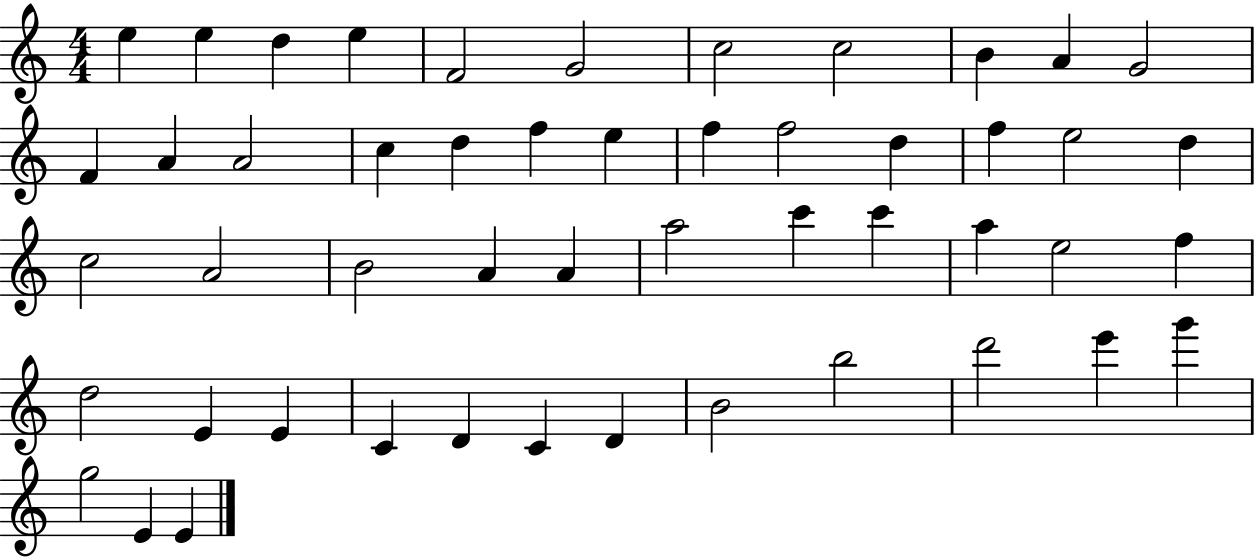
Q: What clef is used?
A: treble